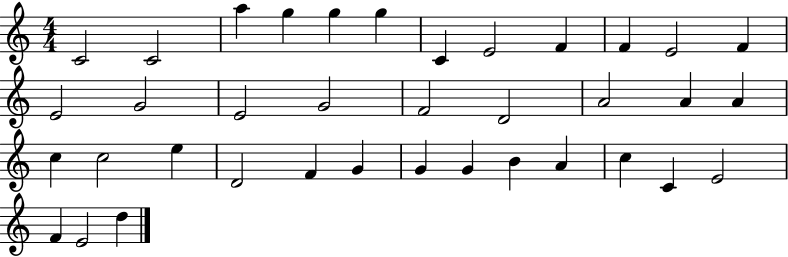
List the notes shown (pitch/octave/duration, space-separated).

C4/h C4/h A5/q G5/q G5/q G5/q C4/q E4/h F4/q F4/q E4/h F4/q E4/h G4/h E4/h G4/h F4/h D4/h A4/h A4/q A4/q C5/q C5/h E5/q D4/h F4/q G4/q G4/q G4/q B4/q A4/q C5/q C4/q E4/h F4/q E4/h D5/q